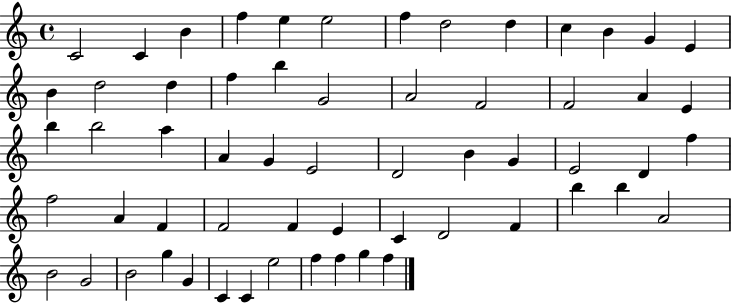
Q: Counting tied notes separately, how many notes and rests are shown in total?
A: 60